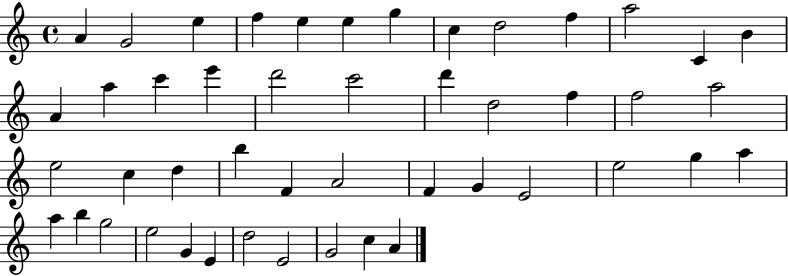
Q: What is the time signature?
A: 4/4